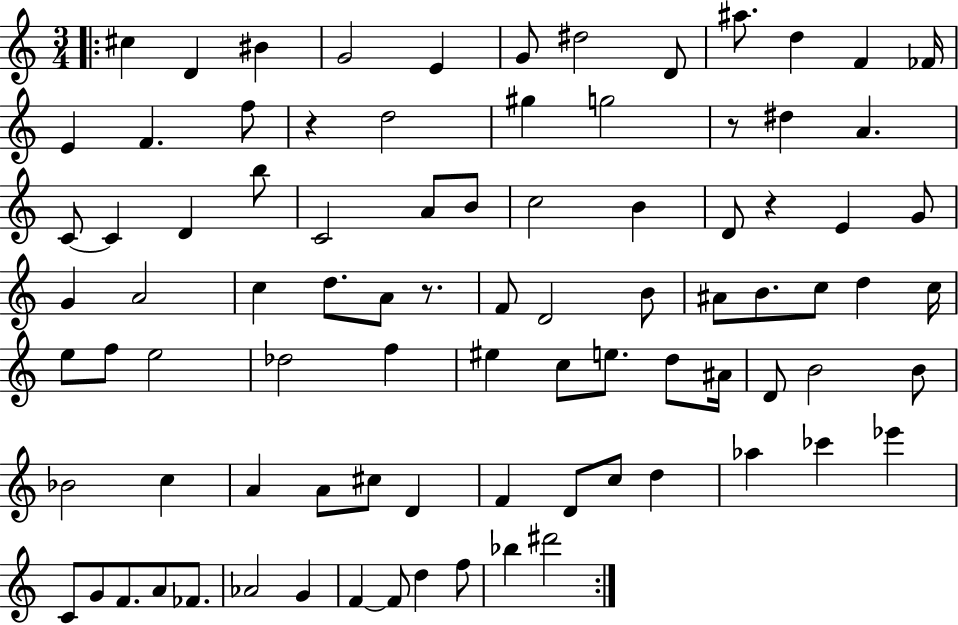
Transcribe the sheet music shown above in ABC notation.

X:1
T:
M:3/4
L:1/8
K:C
|: ^c2 D2 ^B2 | G4 E2 | G ^d4 =D | ^a3/2 d2 F2 _F/2 |
E2 F3 f | z2 d4 | ^g2 =g4 | z ^d2 A3 |
C- C2 D2 b | C4 A B | c4 B2 | D z2 E2 G |
G2 A4 | c2 d3/2 A z3/2 | F D4 B | ^A B3/2 c d2 c/2 |
e f e4 | _d4 f2 | ^e2 c =e3/2 d ^A/2 | D B4 B |
_B4 c2 | A2 A ^c D2 | F2 D c d2 | _a2 _c'2 _e'2 |
C G F3/2 A _F3/2 | _A4 G2 | F2- F d2 f | _b2 ^d'4 :|